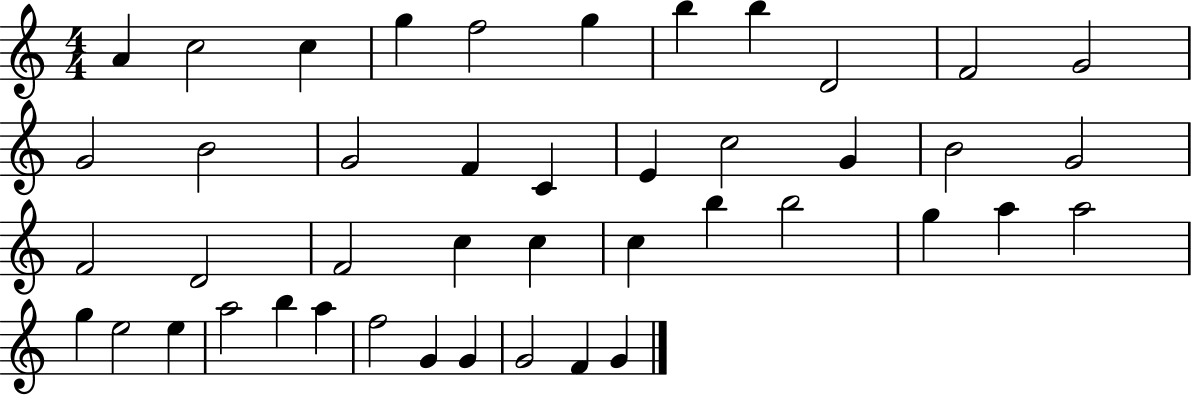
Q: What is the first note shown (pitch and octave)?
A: A4